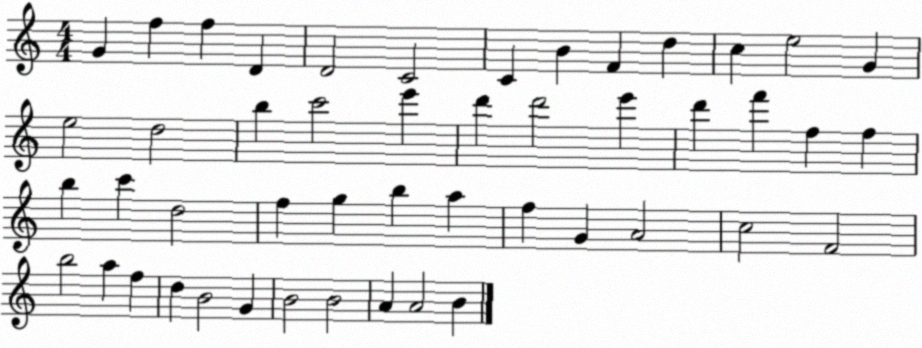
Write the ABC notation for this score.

X:1
T:
M:4/4
L:1/8
K:C
G2 f2 f2 D2 | D4 C4 | C2 B2 F2 d2 | c2 e4 G2 |
e4 d4 | b2 c'4 e'2 | d'2 d'4 e'2 | d'2 f'2 f2 f2 |
b2 c'2 d4 | f2 g2 b2 a2 | f2 G2 A4 | c4 F4 |
b4 a2 f2 | d2 B4 G2 | B4 B4 | A2 A4 B2 |]